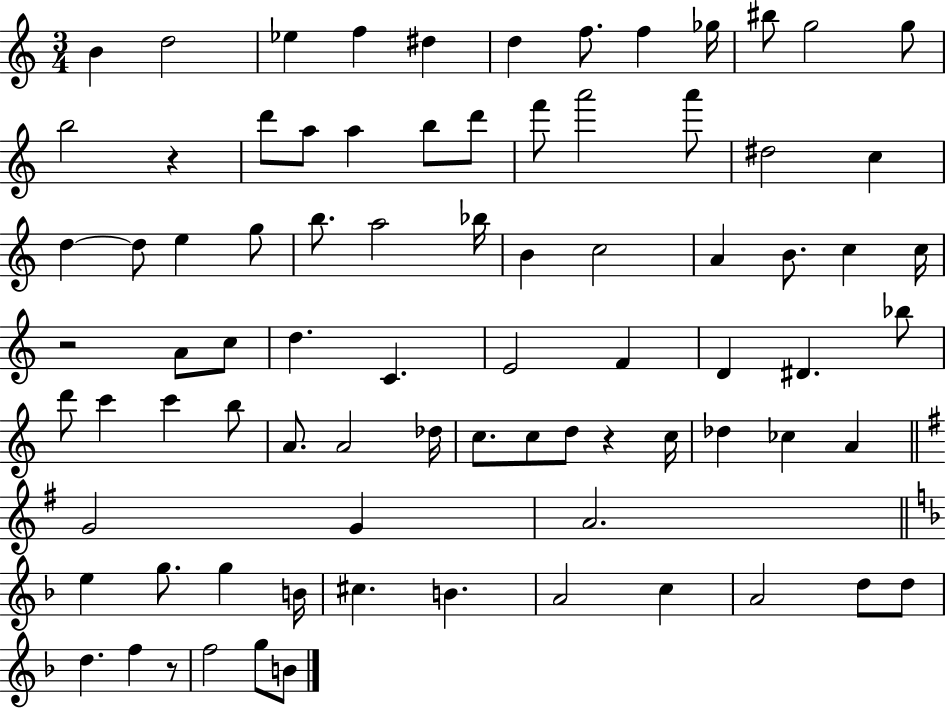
B4/q D5/h Eb5/q F5/q D#5/q D5/q F5/e. F5/q Gb5/s B#5/e G5/h G5/e B5/h R/q D6/e A5/e A5/q B5/e D6/e F6/e A6/h A6/e D#5/h C5/q D5/q D5/e E5/q G5/e B5/e. A5/h Bb5/s B4/q C5/h A4/q B4/e. C5/q C5/s R/h A4/e C5/e D5/q. C4/q. E4/h F4/q D4/q D#4/q. Bb5/e D6/e C6/q C6/q B5/e A4/e. A4/h Db5/s C5/e. C5/e D5/e R/q C5/s Db5/q Cb5/q A4/q G4/h G4/q A4/h. E5/q G5/e. G5/q B4/s C#5/q. B4/q. A4/h C5/q A4/h D5/e D5/e D5/q. F5/q R/e F5/h G5/e B4/e